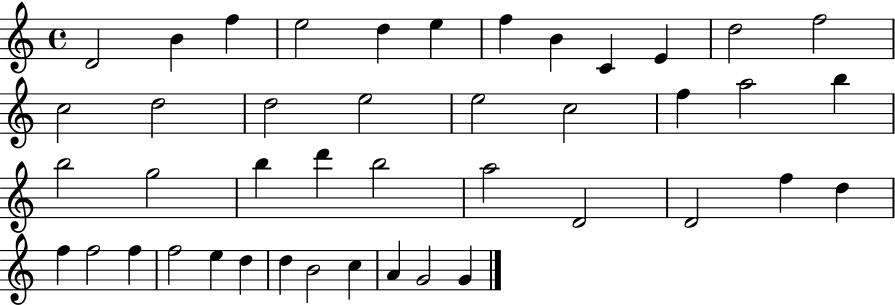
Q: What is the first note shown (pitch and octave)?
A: D4